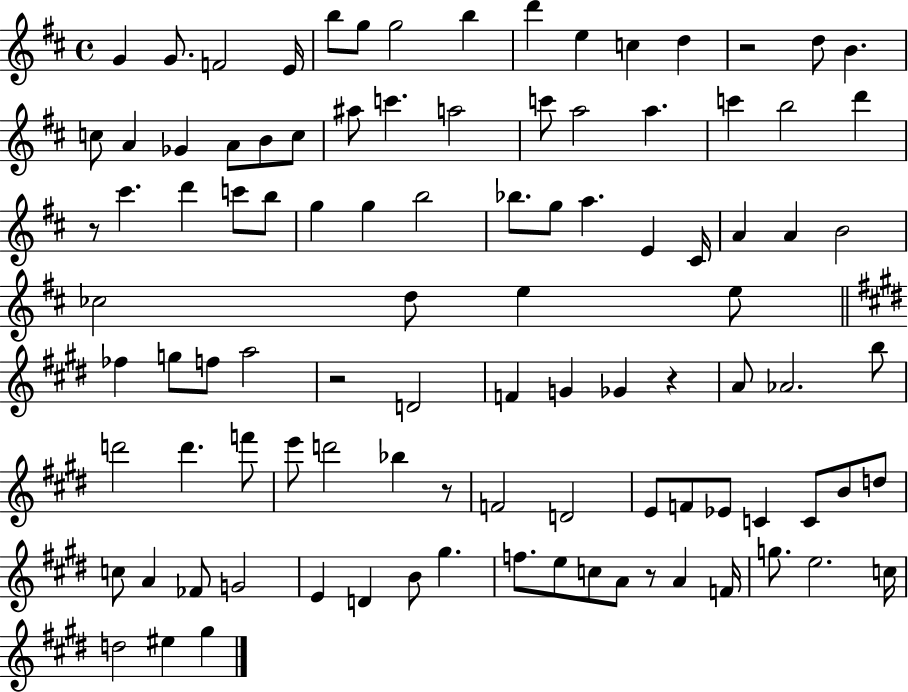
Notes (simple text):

G4/q G4/e. F4/h E4/s B5/e G5/e G5/h B5/q D6/q E5/q C5/q D5/q R/h D5/e B4/q. C5/e A4/q Gb4/q A4/e B4/e C5/e A#5/e C6/q. A5/h C6/e A5/h A5/q. C6/q B5/h D6/q R/e C#6/q. D6/q C6/e B5/e G5/q G5/q B5/h Bb5/e. G5/e A5/q. E4/q C#4/s A4/q A4/q B4/h Cb5/h D5/e E5/q E5/e Fb5/q G5/e F5/e A5/h R/h D4/h F4/q G4/q Gb4/q R/q A4/e Ab4/h. B5/e D6/h D6/q. F6/e E6/e D6/h Bb5/q R/e F4/h D4/h E4/e F4/e Eb4/e C4/q C4/e B4/e D5/e C5/e A4/q Fb4/e G4/h E4/q D4/q B4/e G#5/q. F5/e. E5/e C5/e A4/e R/e A4/q F4/s G5/e. E5/h. C5/s D5/h E#5/q G#5/q